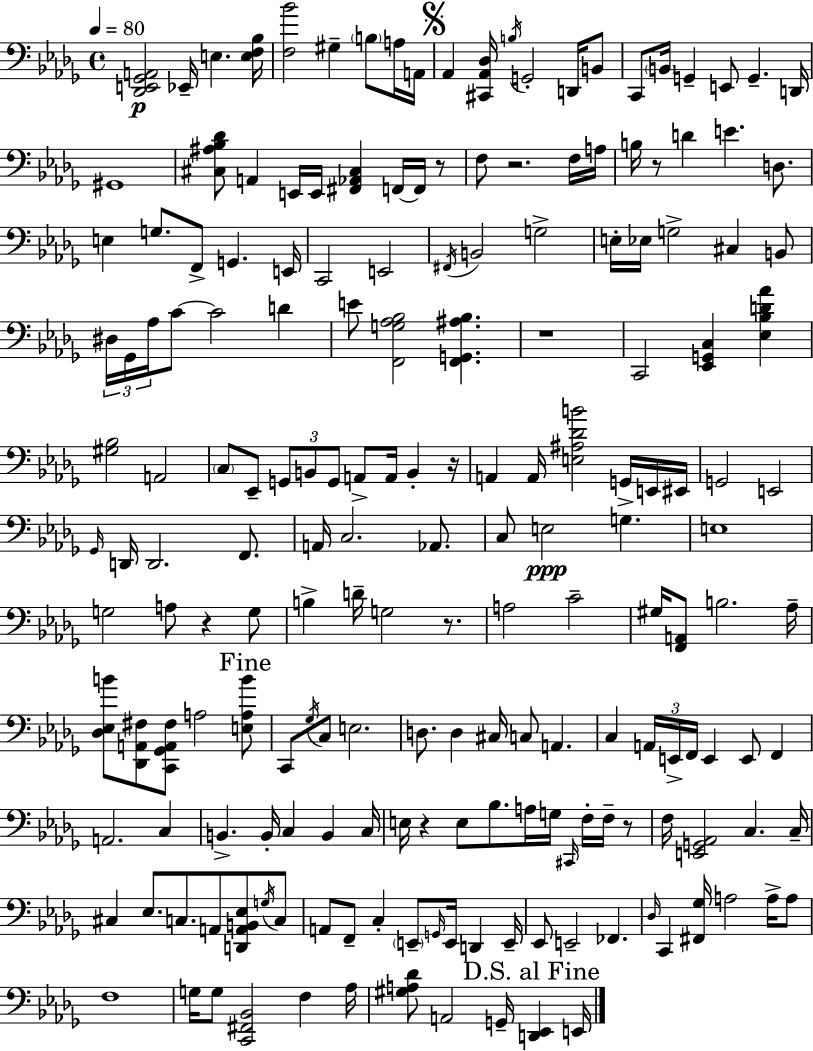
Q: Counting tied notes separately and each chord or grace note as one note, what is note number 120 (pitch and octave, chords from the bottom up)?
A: A2